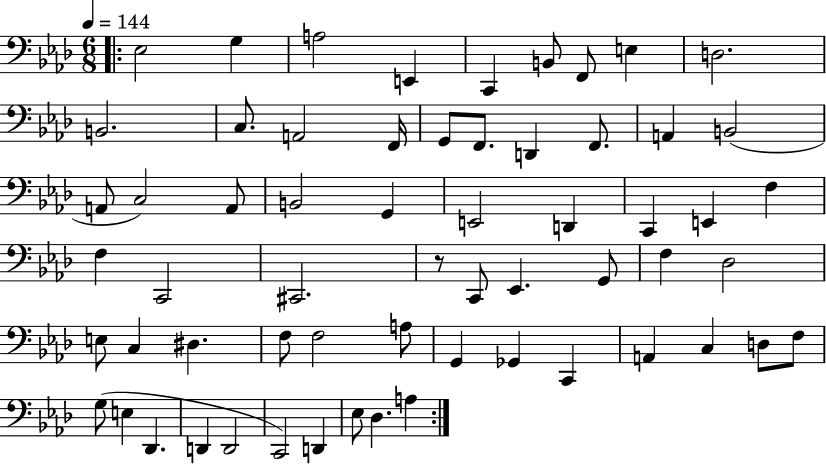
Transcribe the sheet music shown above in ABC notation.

X:1
T:
M:6/8
L:1/8
Q:1/4=144
K:Ab clef=bass
|: E,4 G,2 | =A,4 =E,,2 | C,,2 =B,, F,, =E,2 | =D,6 |
=B,,6 | C,3/2 =A,,4 F,,/2 | G,, F,,3/2 =D,,2 F,,3/2 | =A,,2 (=B,,4 |
=A,, C,4) =A,, | =B,,4 G,,2 | =E,,4 =D,,2 | C,,2 =E,,2 F,2 |
F,2 C,,4 | ^C,,6 | z C,, E,,3 G,, | F,2 D,4 |
=E, C,2 ^D,3 | F, F,4 =A, | G,,2 _G,,2 C,,2 | =A,,2 C,2 =D, F, |
(G, =E,2 D,,3 | =D,,2 =D,,4 | C,,4) =D,,2 | E, D,3 =A,2 :|